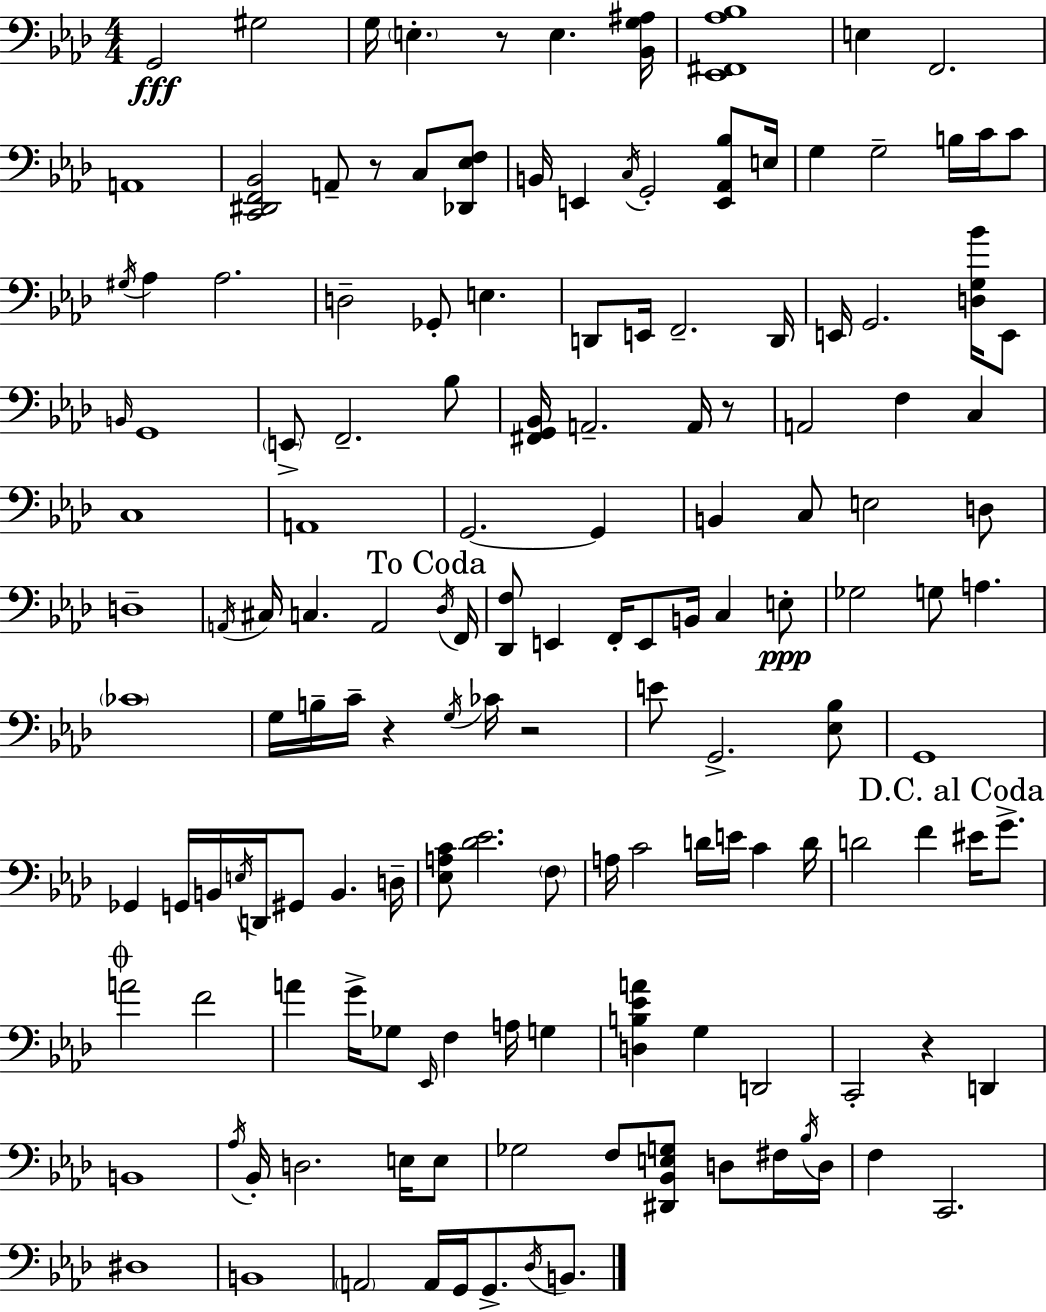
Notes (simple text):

G2/h G#3/h G3/s E3/q. R/e E3/q. [Bb2,G3,A#3]/s [Eb2,F#2,Ab3,Bb3]/w E3/q F2/h. A2/w [C2,D#2,F2,Bb2]/h A2/e R/e C3/e [Db2,Eb3,F3]/e B2/s E2/q {C3/s} G2/h [E2,Ab2,Bb3]/e E3/s G3/q G3/h B3/s C4/s C4/e {G#3/s} Ab3/q Ab3/h. D3/h Gb2/e E3/q. D2/e E2/s F2/h. D2/s E2/s G2/h. [D3,G3,Bb4]/s E2/e {B2/s} G2/w E2/e F2/h. Bb3/e [F#2,G2,Bb2]/s A2/h. A2/s R/e A2/h F3/q C3/q C3/w A2/w G2/h. G2/q B2/q C3/e E3/h D3/e D3/w {A2/s} C#3/s C3/q. A2/h {Db3/s} F2/s [Db2,F3]/e E2/q F2/s E2/e B2/s C3/q E3/e Gb3/h G3/e A3/q. Cb4/w G3/s B3/s C4/s R/q {G3/s} Cb4/s R/h E4/e G2/h. [Eb3,Bb3]/e G2/w Gb2/q G2/s B2/s {E3/s} D2/s G#2/e B2/q. D3/s [Eb3,A3,C4]/e [Db4,Eb4]/h. F3/e A3/s C4/h D4/s E4/s C4/q D4/s D4/h F4/q E#4/s G4/e. A4/h F4/h A4/q G4/s Gb3/e {Eb2/s} F3/q A3/s G3/q [D3,B3,Eb4,A4]/q G3/q D2/h C2/h R/q D2/q B2/w {Ab3/s} Bb2/s D3/h. E3/s E3/e Gb3/h F3/e [D#2,Bb2,E3,G3]/e D3/e F#3/s {Bb3/s} D3/s F3/q C2/h. D#3/w B2/w A2/h A2/s G2/s G2/e. {Db3/s} B2/e.